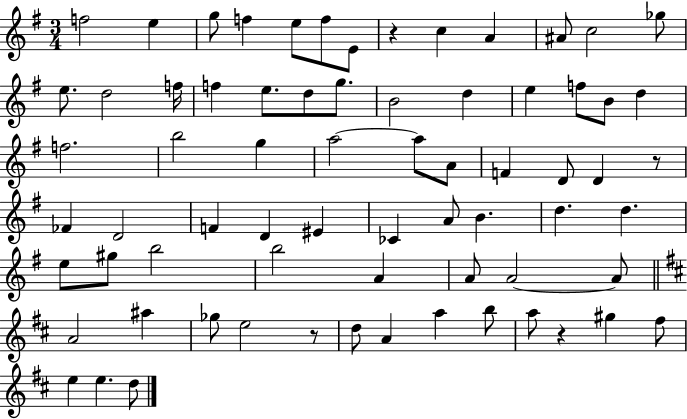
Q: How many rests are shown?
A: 4